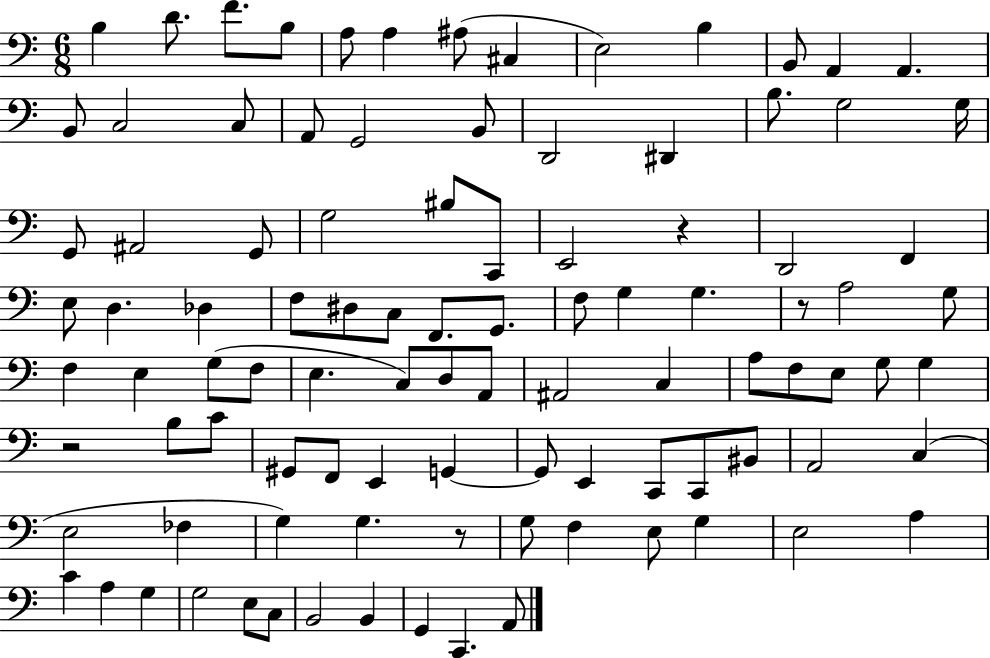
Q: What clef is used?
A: bass